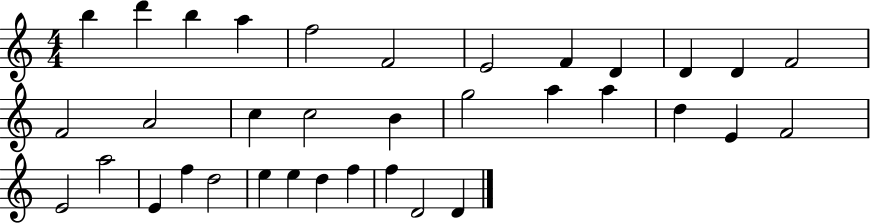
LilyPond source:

{
  \clef treble
  \numericTimeSignature
  \time 4/4
  \key c \major
  b''4 d'''4 b''4 a''4 | f''2 f'2 | e'2 f'4 d'4 | d'4 d'4 f'2 | \break f'2 a'2 | c''4 c''2 b'4 | g''2 a''4 a''4 | d''4 e'4 f'2 | \break e'2 a''2 | e'4 f''4 d''2 | e''4 e''4 d''4 f''4 | f''4 d'2 d'4 | \break \bar "|."
}